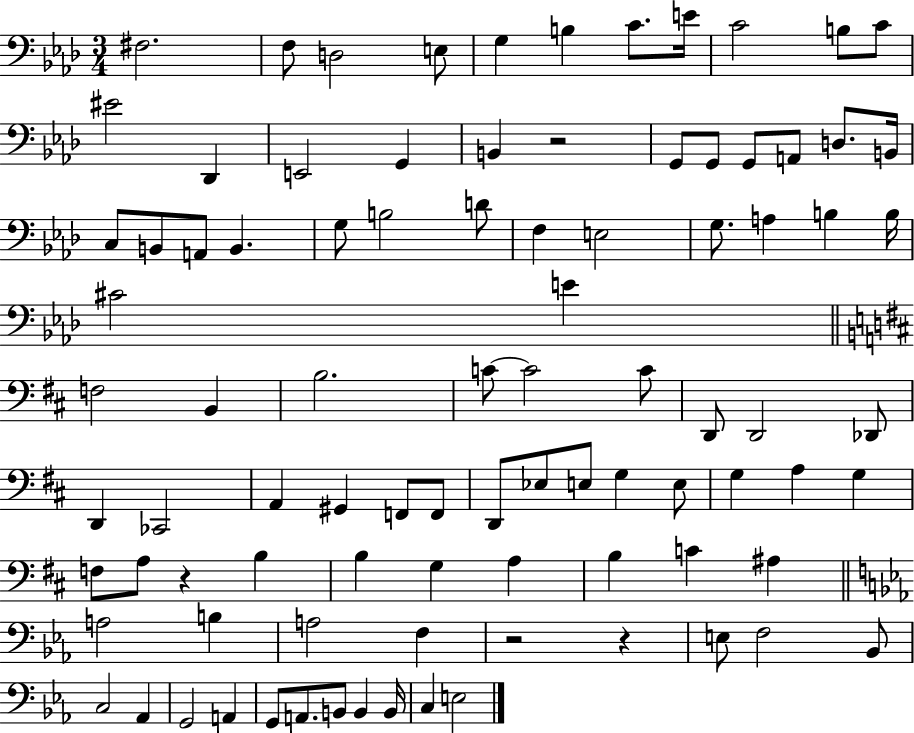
X:1
T:
M:3/4
L:1/8
K:Ab clef=bass
^F,6 | F, =D,4 =E, | G,2 =B,2 C3/2 =E/2 | C4 =B, C |
^E4 D,,2 | =E,,4 G,,2 | =B,,2 z4 | G,, G,, G,, =A,, =D,3/2 =B,,/2 |
C, =B,, =A,, =B,,3 | G, =B,4 =D | F,2 =E,4 | G,3/2 =A,2 =B,2 =B,/2 |
^C4 =E2 ||
K:Bm clef=bass
=F,4 B,,2 | B,6 | =C- =C4 =C | D,, D,,4 _D,, |
D,,2 _C,,4 | A,,2 ^G,,2 =F,, =F,, | D,, _E, =E, G,2 =E, | G,2 A,2 G,2 |
=F, A, z2 B,2 | B,2 G,2 A,2 | B,2 =C2 ^A,2 ||
K:Cm clef=bass
=A,4 =B,2 | =A,4 F,2 | z4 z2 | =E, F,4 B,, |
C,4 A,,2 | G,,4 =A,,2 | G,, =A,,3/2 =B,, =B,,2 =B,,/2 | C,2 =E,4 |]